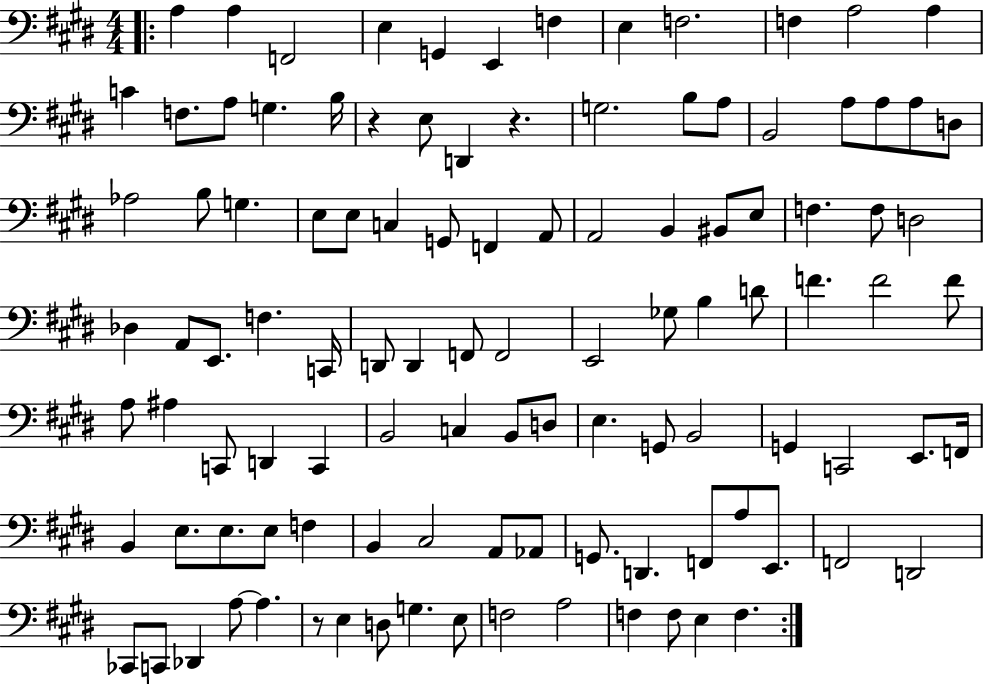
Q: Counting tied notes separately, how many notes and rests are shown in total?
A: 109